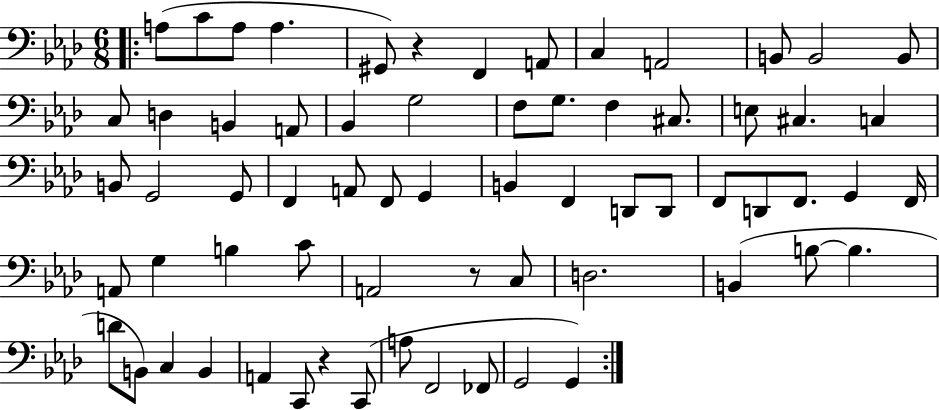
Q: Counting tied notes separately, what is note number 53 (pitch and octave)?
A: B2